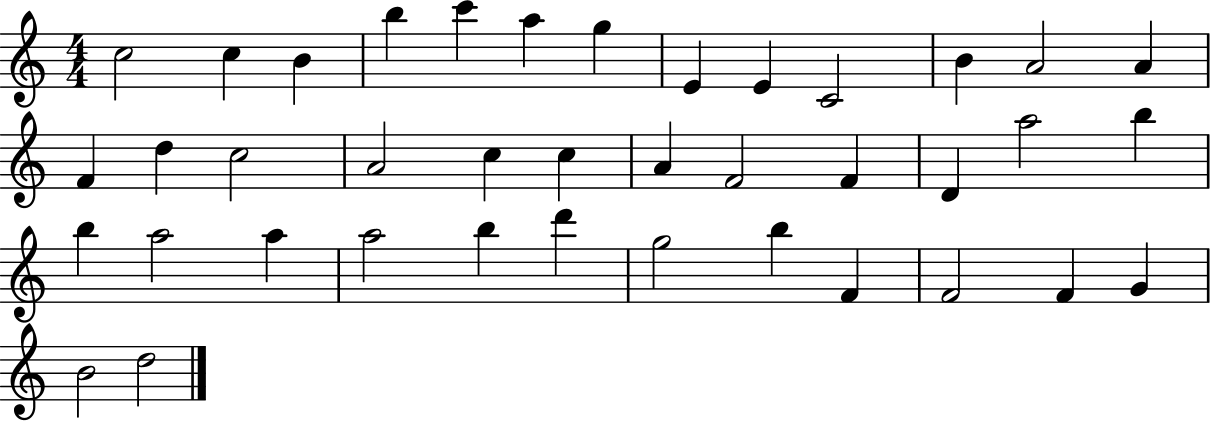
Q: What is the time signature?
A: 4/4